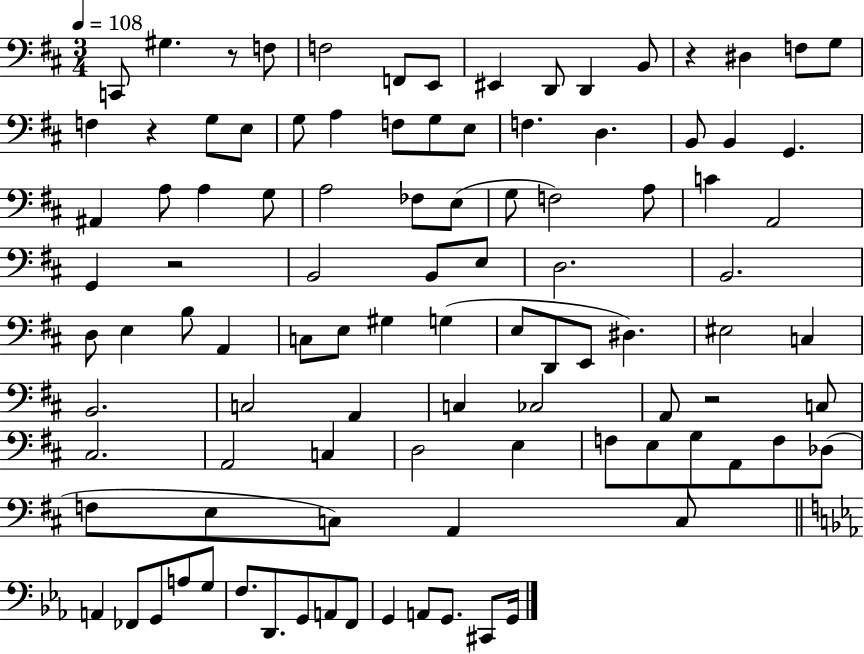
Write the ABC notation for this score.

X:1
T:
M:3/4
L:1/8
Q:1/4=108
K:D clef=bass
=C,, ^G,3 z =F, | =F,4 =F,, E,, | ^E,,2 D,, D,,2 B,, | z2 ^D,2 =F, G, |
=F,2 z2 G, E, | G, A,2 =F, G, E, | =F,3 D,3 | B,, B,,2 G,,3 |
^A,,2 =A, =A,2 G, | A,4 _F, (E, | G, =F,4) A, | =C2 A,,4 |
G,,2 z4 | B,,4 B,, E, | D,6 | B,,6 |
D, E,2 B, A,,2 | =C, E, ^G,2 (=G,2 | E, D,, E,, ^D,3) | ^E,4 =C,2 |
B,,6 | =C,4 A,,2 | =C,2 _C,4 | A,, z4 =C, |
C,6 | A,,4 =C,2 | D,4 E,2 | =F, E, G, A,, =F, (_D, |
=F, E, =C,) A,,2 =C, ||
K:Cm clef=bass
=A,,2 _F,, G,, =A, G, | F,3/2 D,,3/2 G,, =A,, F,, | G,,2 =A,, G,,3/2 ^C,, G,,/2 |]